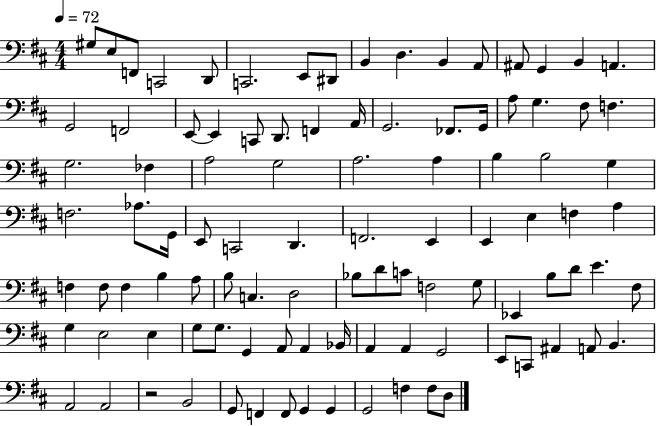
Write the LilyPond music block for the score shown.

{
  \clef bass
  \numericTimeSignature
  \time 4/4
  \key d \major
  \tempo 4 = 72
  gis8 e8 f,8 c,2 d,8 | c,2. e,8 dis,8 | b,4 d4. b,4 a,8 | ais,8 g,4 b,4 a,4. | \break g,2 f,2 | e,8~ e,4 c,8 d,8. f,4 a,16 | g,2. fes,8. g,16 | a8 g4. fis8 f4. | \break g2. fes4 | a2 g2 | a2. a4 | b4 b2 g4 | \break f2. aes8. g,16 | e,8 c,2 d,4. | f,2. e,4 | e,4 e4 f4 a4 | \break f4 f8 f4 b4 a8 | b8 c4. d2 | bes8 d'8 c'8 f2 g8 | ees,4 b8 d'8 e'4. fis8 | \break g4 e2 e4 | g8 g8. g,4 a,8 a,4 bes,16 | a,4 a,4 g,2 | e,8 c,8 ais,4 a,8 b,4. | \break a,2 a,2 | r2 b,2 | g,8 f,4 f,8 g,4 g,4 | g,2 f4 f8 d8 | \break \bar "|."
}